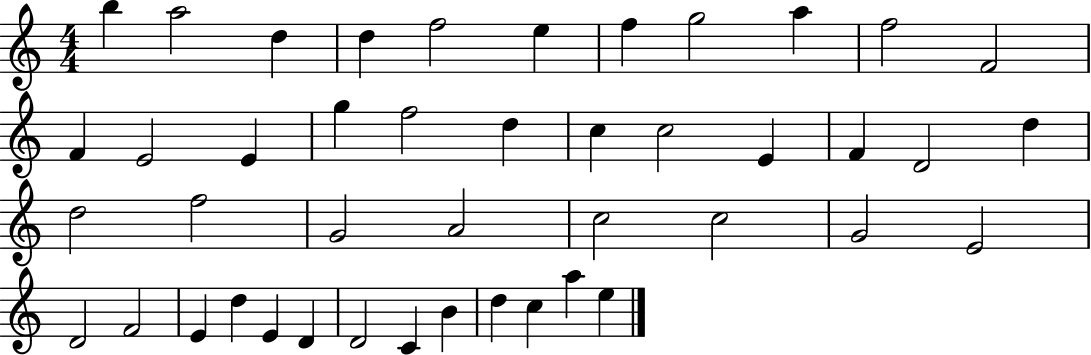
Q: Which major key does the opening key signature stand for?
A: C major